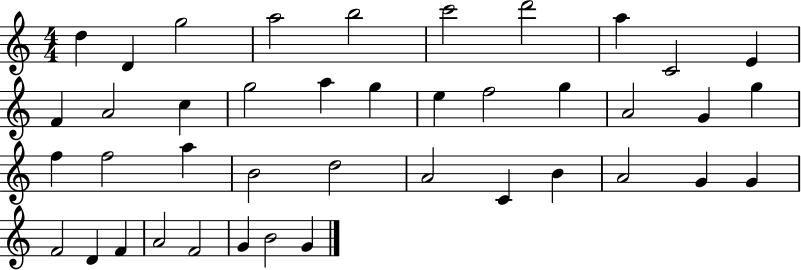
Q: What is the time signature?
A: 4/4